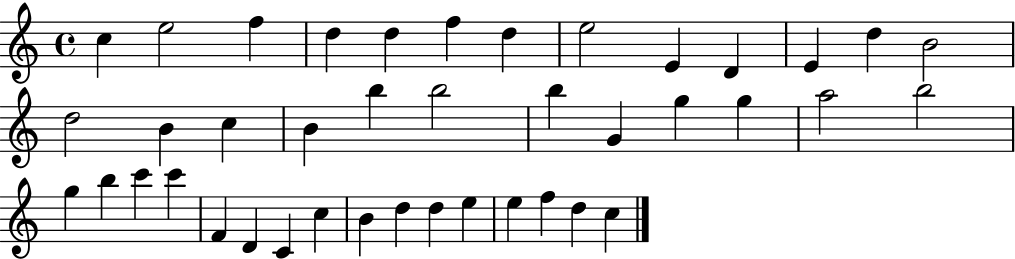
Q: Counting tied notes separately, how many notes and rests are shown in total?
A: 41